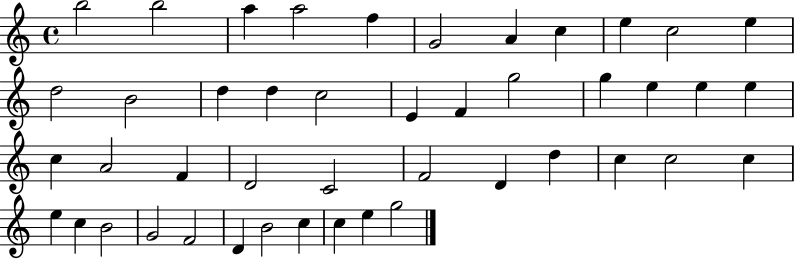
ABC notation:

X:1
T:
M:C
L:1/8
K:C
b4 b4 | a2 a4 f2 | G4 A2 c2 | e2 c4 e2 |
d4 B4 | d2 d2 c4 | E2 F2 g4 | g2 e2 e2 e2 |
c2 A4 F2 | D4 C4 | F4 D2 d2 | c2 c4 c2 |
e2 c2 B4 | G4 F4 | D2 B4 c2 | c2 e2 g4 |]